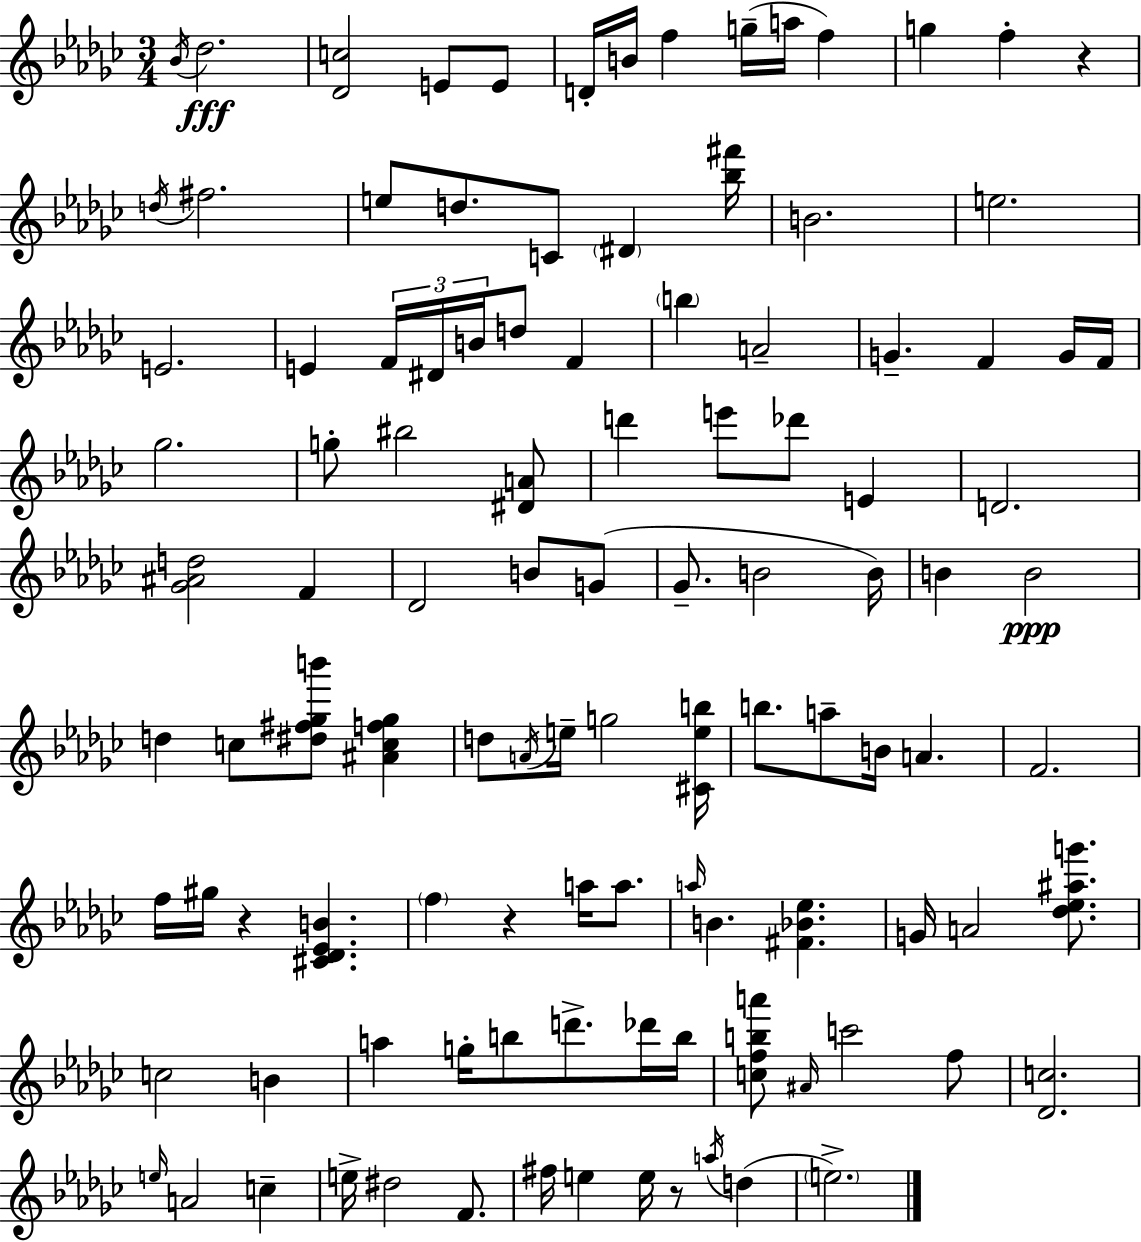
X:1
T:
M:3/4
L:1/8
K:Ebm
{/B/2} !fff!d6 | [D=c]4 =E =E | .=D/2 =B/2 f2 (!tenuto!=g/2 =a/2 f2) | =g2 .f2 z2 |
{/=d/2} ^f6 | =e =d3/2 =C ^D2 [b^f']/2 | =B6 | =e6 |
=E6 | =E2 (3F/2 ^D/2 =B/2 =d F2 | =b2 !tenuto!=A4 | !tenuto!=G3 F2 =G/2 F/2 |
g6 | .=g ^b4 [^D=A] | =d'2 =e' _d' =E2 | =D6 |
[G^A=d]4 F2 | D4 =B (=G | !tenuto!G3/2 =B4 =B/2) | =B2 !ppp!=B4 |
=d2 =c [^d^fg=b'] [^A=c=fg]2 | =d {/=A/2} !tenuto!=e/2 =g4 [^C=e=b]/2 | =b3/2 !tenuto!=a =B/2 =A3 | F6 |
f/2 ^g/2 z2 [^CDE=B]3 | f2 z2 =a/2 =a3/2 | {=a/2} =B3 [^F_Be]3 | =G/2 =A4 [de^a=g']3/2 |
=c4 =B2 | =a2 .=g/2 =b !accent!=d'3/2 _d'/2 =b/2 | [=cf=b=a'] {^A/2} =c'4 f | [D=c]6 |
{=e/2} =A4 !tenuto!=c2 | !accent!=e/2 ^d4 F3/2 | ^f/2 =e2 =e/2 z {/=a/2} (=d2 | !accent!=e6) |]